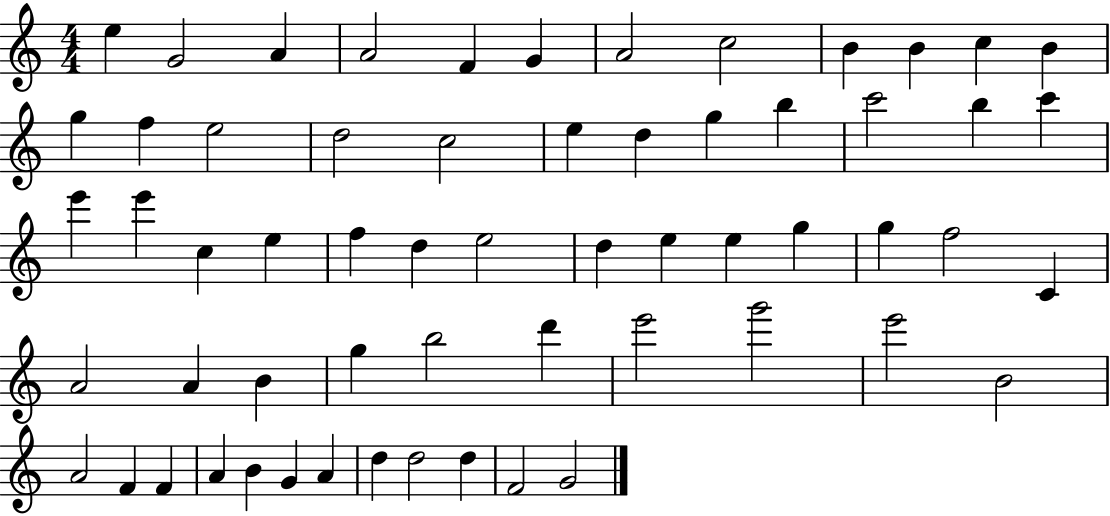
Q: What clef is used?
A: treble